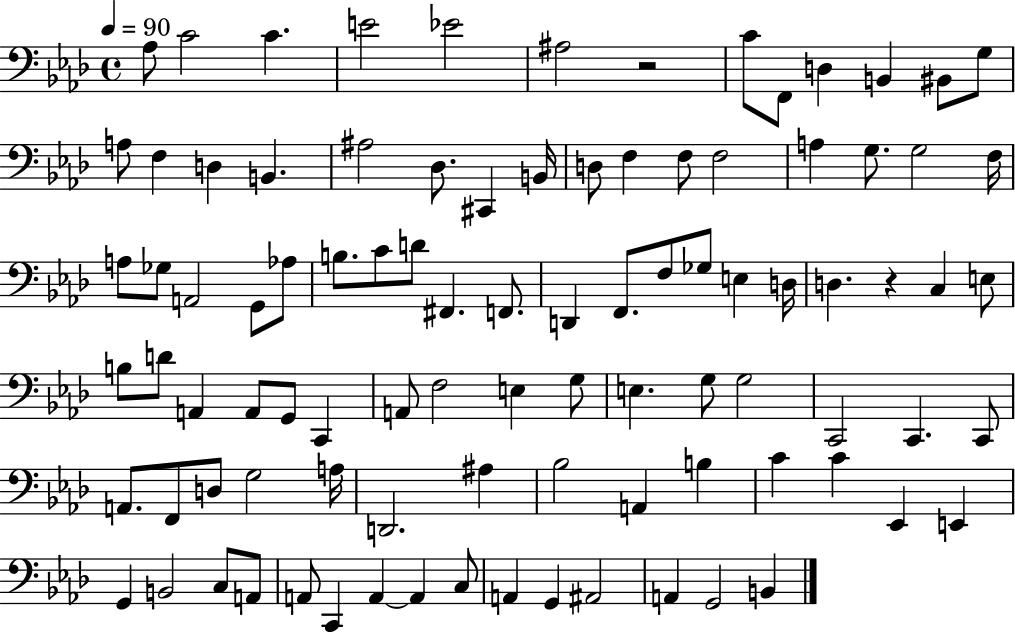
X:1
T:
M:C
L:1/8
Q:1/4=90
K:Ab clef=bass
A, C4 C3 | =E4 _E4 | ^A,4 z4 | C F,, =D,2 =B,,2 ^B,, G, |
=A, F,2 =D,2 =B,,3 | ^A,4 D,3/2 ^C,,2 =B,,/2 | =D, F,2 F, F,4 | =A,2 G,3/2 G,4 F,/2 |
=A, _G, =A,,4 =G,, _A, | =B,3/2 C =D ^F,,3 =F,,3/2 | =D,,2 F,,3/2 F, _G, =E,2 =D,/2 | =D,3 z2 C,2 =E, |
=B, =D =A,,2 =A,, G,, C,,2 | =A,, F,4 =E,2 G, | =E,3 G, G,4 | C,,4 C,,3 C,, |
=A,,3/2 F,, =D, G,4 =A,/2 | =D,,6 ^A,2 | B,4 =A,,2 =B,2 | C2 C2 E,,2 =E,,2 |
G,,2 =B,,4 C, =A,, | =A,, C,,2 =A,,2- =A,,2 C, | =A,,2 G,,2 ^A,,4 | =A,,2 G,,4 =B,,2 |]